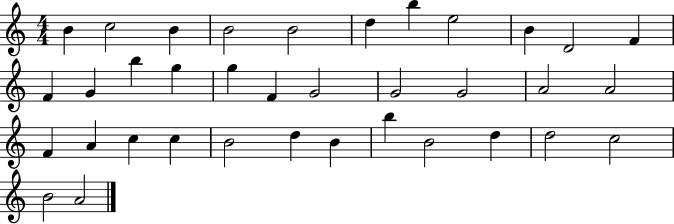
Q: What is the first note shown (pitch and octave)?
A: B4